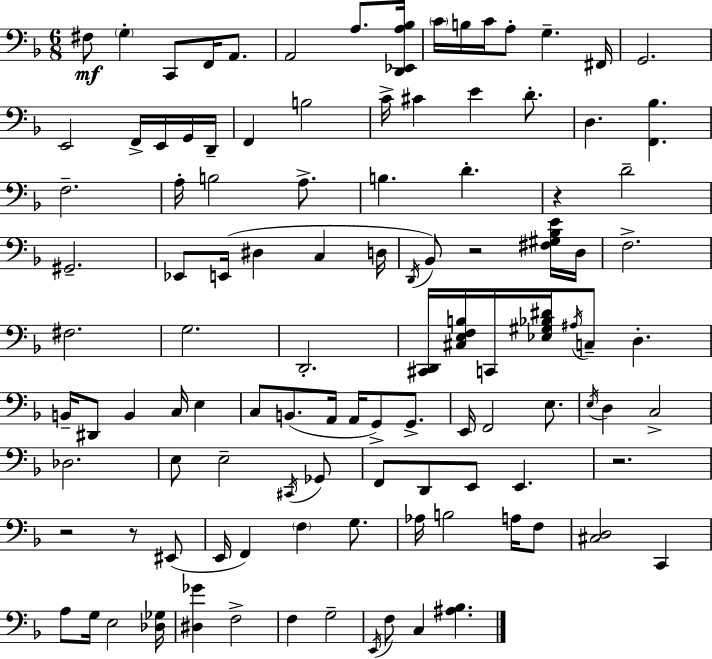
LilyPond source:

{
  \clef bass
  \numericTimeSignature
  \time 6/8
  \key f \major
  fis8\mf \parenthesize g4-. c,8 f,16 a,8. | a,2 a8. <d, ees, a bes>16 | \parenthesize c'16 b16 c'16 a8-. g4.-- fis,16 | g,2. | \break e,2 f,16-> e,16 g,16 d,16-- | f,4 b2 | c'16-> cis'4 e'4 d'8.-. | d4. <f, bes>4. | \break f2.-- | a16-. b2 a8.-> | b4. d'4.-. | r4 d'2-- | \break gis,2.-- | ees,8 e,16( dis4 c4 d16 | \acciaccatura { d,16 }) bes,8 r2 <fis gis bes e'>16 d16 | f2.-> | \break fis2. | g2. | d,2.-. | <cis, d,>16 <cis e f b>16 c,16 <ees gis bes dis'>16 \acciaccatura { ais16 } c8-- d4.-. | \break b,16-- dis,8 b,4 c16 e4 | c8 b,8.( a,16 a,16 g,8->) g,8.-> | e,16 f,2 e8. | \acciaccatura { e16 } d4 c2-> | \break des2. | e8 e2-- \acciaccatura { cis,16 } ges,8 | f,8 d,8 e,8 e,4. | r2. | \break r2 r8 eis,8( | e,16 f,4) \parenthesize f4 g8. | aes16 b2 a16 f8 | <cis d>2 c,4 | \break a8 g16 e2 <des ges>16 | <dis ges'>4 f2-> | f4 g2-- | \acciaccatura { e,16 } f8 c4 <ais bes>4. | \break \bar "|."
}